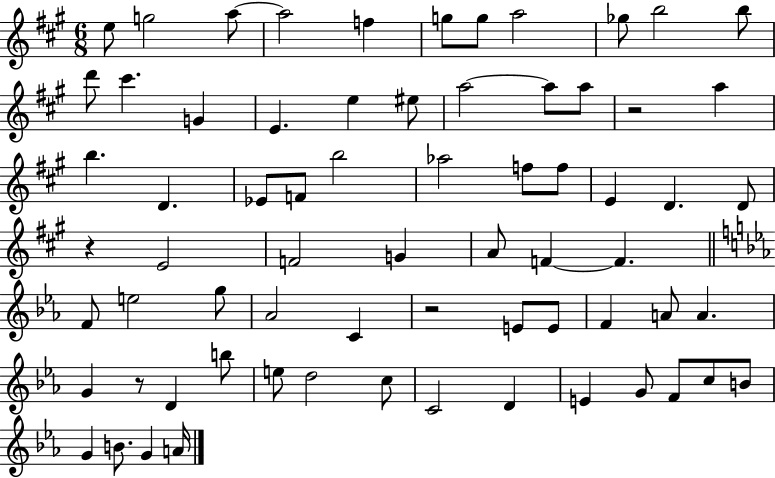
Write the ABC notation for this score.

X:1
T:
M:6/8
L:1/8
K:A
e =g4 a- | a4 =f2 | =g =g a4 | _g b4 b |
d' c'3 =G2 | E3 e2 ^e | a4- a a | z4 a2 |
b3 D3 | _E =F b4 | _a4 =f =f | E2 D3 D |
z2 E4 | =F4 =G2 | A =F2- =F3 ||
K:Cm
F =e4 g | A4 C2 | z4 =E =E | F2 =A =A3 |
G2 z D2 =b | =e d4 c | C4 D2 | =E2 G F c =B |
G2 =B3/2 G2 =A/2 |]